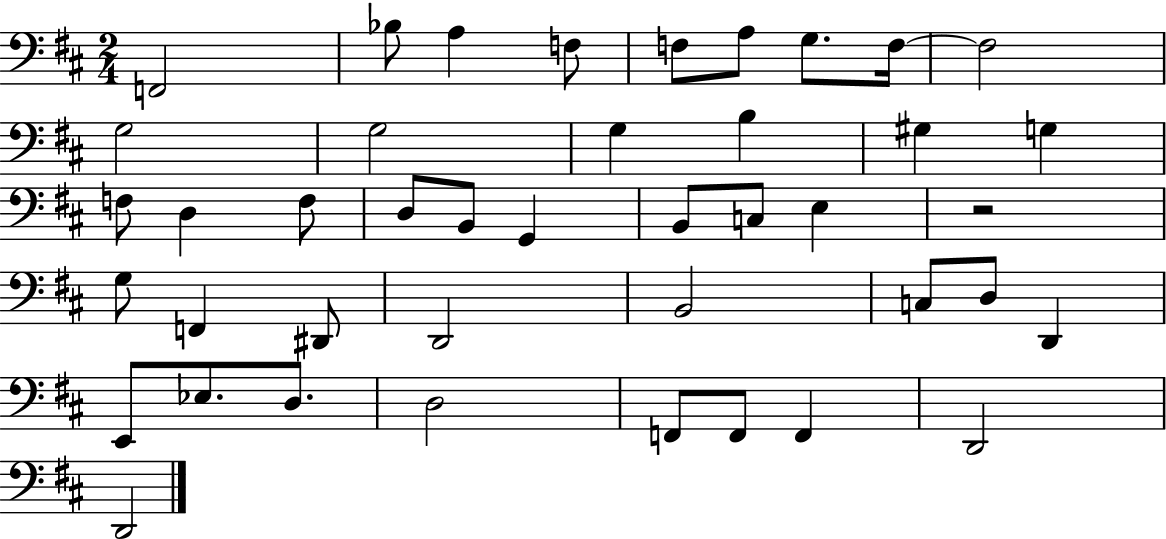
F2/h Bb3/e A3/q F3/e F3/e A3/e G3/e. F3/s F3/h G3/h G3/h G3/q B3/q G#3/q G3/q F3/e D3/q F3/e D3/e B2/e G2/q B2/e C3/e E3/q R/h G3/e F2/q D#2/e D2/h B2/h C3/e D3/e D2/q E2/e Eb3/e. D3/e. D3/h F2/e F2/e F2/q D2/h D2/h